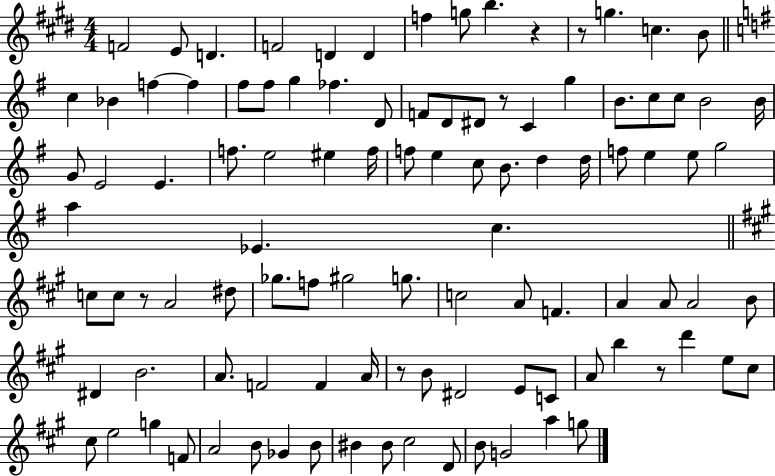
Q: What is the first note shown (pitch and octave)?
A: F4